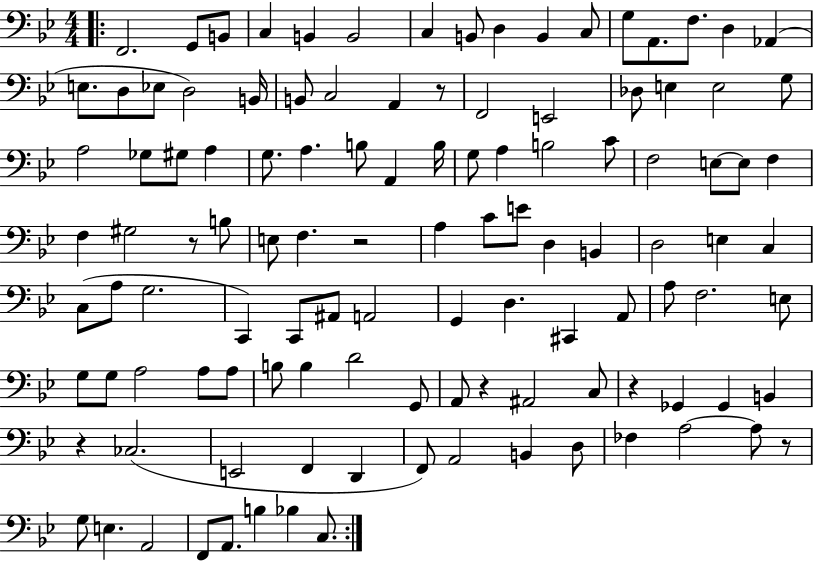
X:1
T:
M:4/4
L:1/8
K:Bb clef=bass
|: F,,6 G,, =B,, | C,2 =B,,2 =B,,4 | C,2 =B,, D,2 =B,,2 C, | G, A,,3/2 F,3/2 D,2 (_A,,2 |
=E,3/2 D, _E, D,4) =B,,/2 | =B,, C,4 A,,2 z | F,,4 =E,,4 | _D, =E,2 =E,4 G, |
A,4 _G, ^G, A,2 | G,3/2 A,3 =B, A,,2 =B,/2 | G, A,2 =B,4 C | F,4 =E,- =E, F,2 |
F,2 ^G,4 z =B, | =E, F,3 z4 | A,2 C =E D,2 =B,,2 | D,4 =E,2 C,2 |
(C, A, G,6 | C,,2) C,, ^A,, =A,,4 | G,,2 D,3 ^C,,2 A,, | A, F,6 =E, |
G, G, A,4 A, A, | =B, =B,2 D4 G,, | A,, z2 ^A,,4 C, | z2 _G,,2 _G,,2 =B,,2 |
z2 (_C,6 | =E,,4 F,,2 D,,2 | F,,) A,,4 =B,,2 D, | _F,2 A,4- A, z |
G, =E,3 A,,4 | F,, A,,3/2 =B,2 _B,2 C,3/2 :|